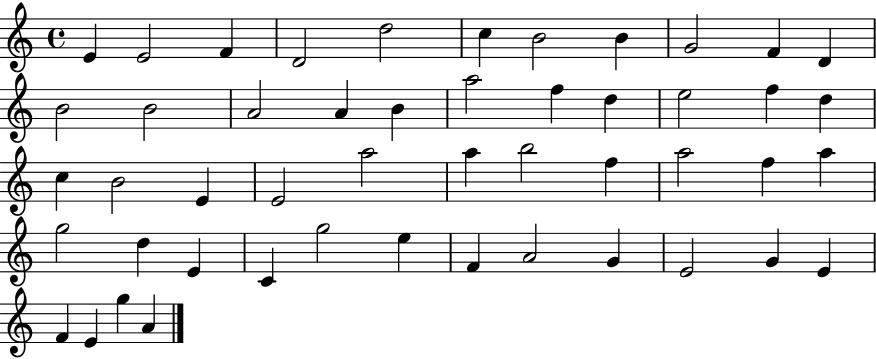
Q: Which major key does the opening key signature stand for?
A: C major